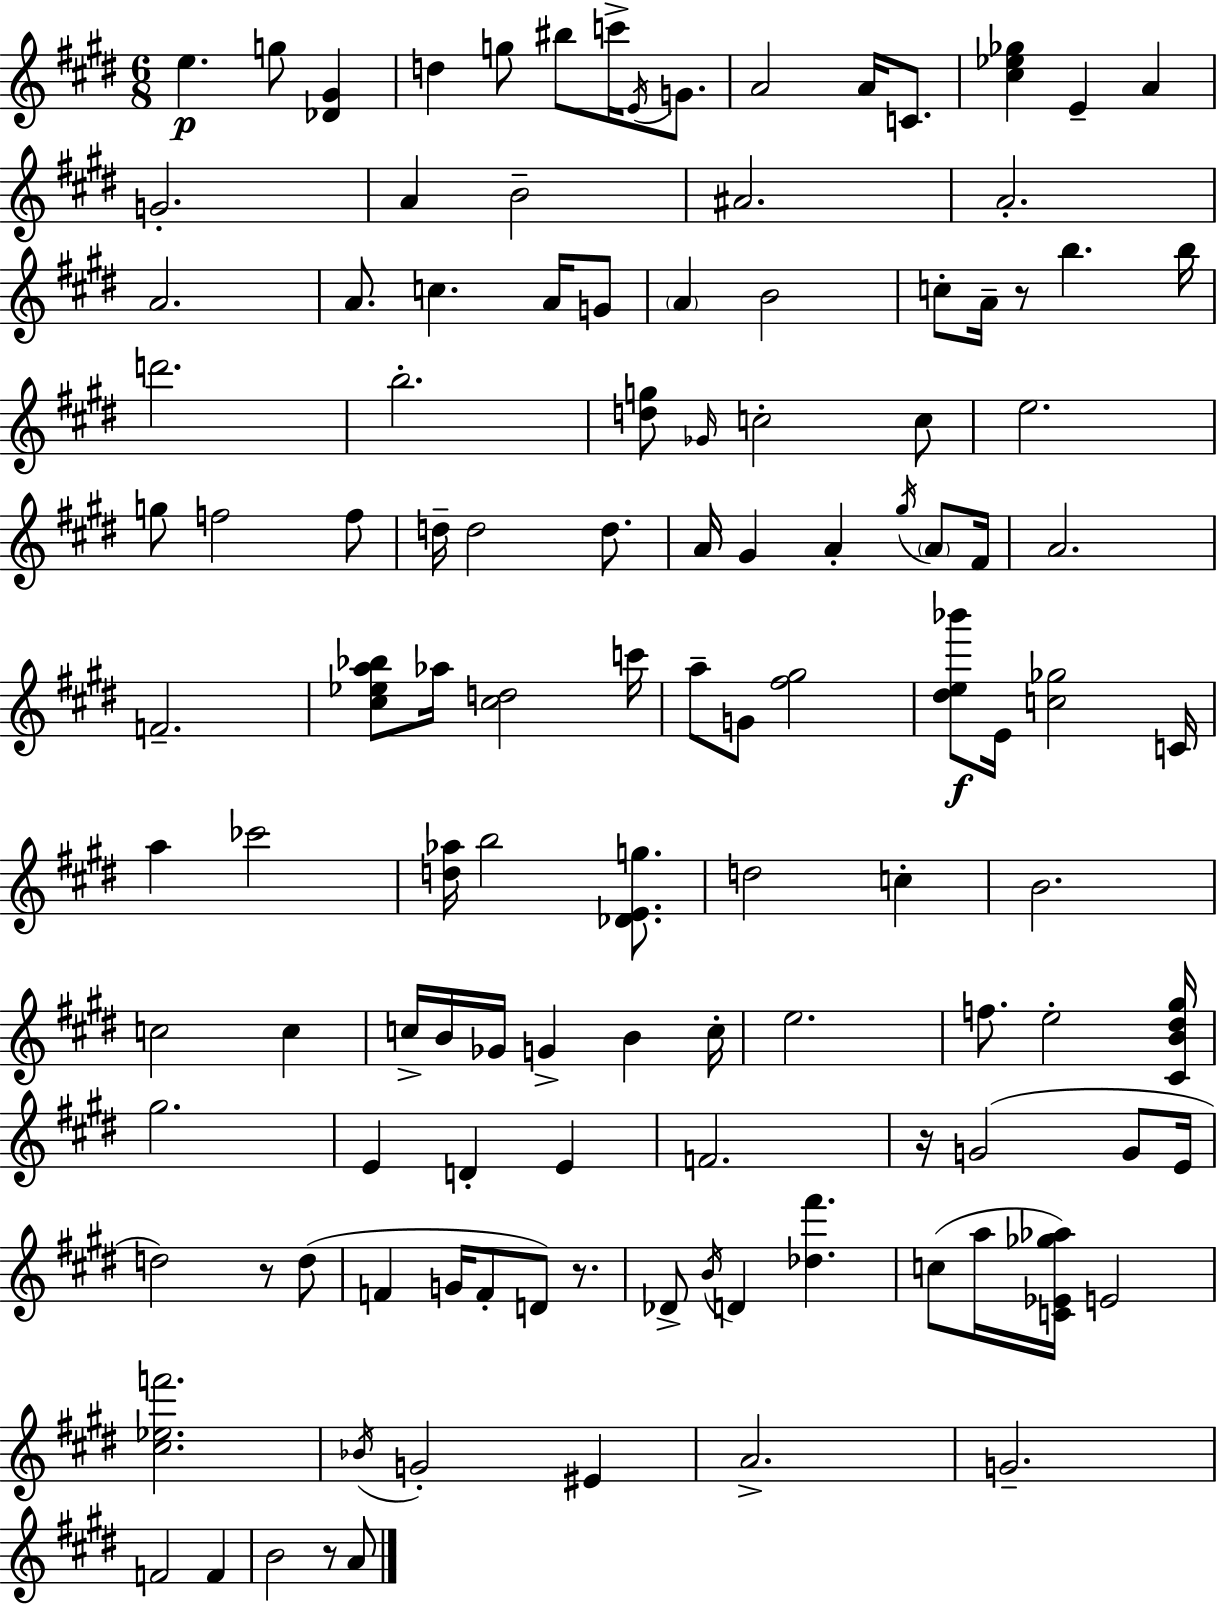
E5/q. G5/e [Db4,G#4]/q D5/q G5/e B#5/e C6/s {E4/s} G4/e. A4/h A4/s C4/e. [C#5,Eb5,Gb5]/q E4/q A4/q G4/h. A4/q B4/h A#4/h. A4/h. A4/h. A4/e. C5/q. A4/s G4/e A4/q B4/h C5/e A4/s R/e B5/q. B5/s D6/h. B5/h. [D5,G5]/e {Gb4/s} C5/h C5/e E5/h. G5/e F5/h F5/e D5/s D5/h D5/e. A4/s G#4/q A4/q {G#5/s} A4/e F#4/s A4/h. F4/h. [C#5,Eb5,A5,Bb5]/e Ab5/s [C#5,D5]/h C6/s A5/e G4/e [F#5,G#5]/h [D#5,E5,Bb6]/e E4/s [C5,Gb5]/h C4/s A5/q Cb6/h [D5,Ab5]/s B5/h [Db4,E4,G5]/e. D5/h C5/q B4/h. C5/h C5/q C5/s B4/s Gb4/s G4/q B4/q C5/s E5/h. F5/e. E5/h [C#4,B4,D#5,G#5]/s G#5/h. E4/q D4/q E4/q F4/h. R/s G4/h G4/e E4/s D5/h R/e D5/e F4/q G4/s F4/e D4/e R/e. Db4/e {B4/s} D4/q [Db5,F#6]/q. C5/e A5/s [C4,Eb4,Gb5,Ab5]/s E4/h [C#5,Eb5,F6]/h. {Bb4/s} G4/h E#4/q A4/h. G4/h. F4/h F4/q B4/h R/e A4/e